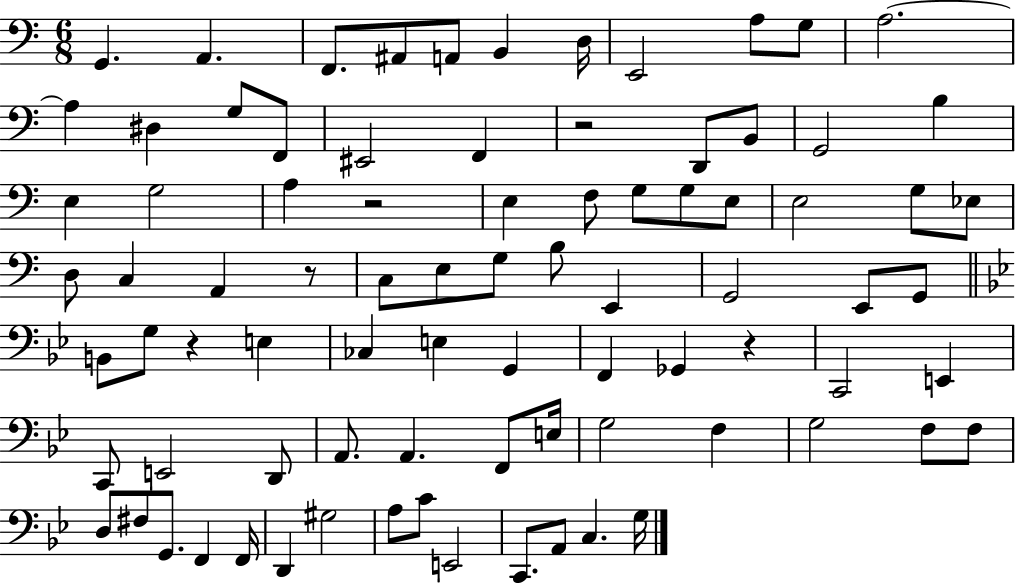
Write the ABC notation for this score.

X:1
T:
M:6/8
L:1/8
K:C clef=bass
G,,3 A,,3 | F,,3/2 ^A,, =A,, B,,2 D,/2 | E,,4 A, G, | A,6- |
A,2 ^D,2 G, F,, | ^E,,4 F,,2 | z4 D,, B,, | G,,4 B,2 |
E,2 G,4 | A,2 z4 | E,2 F, G, G, E, | E,4 G, _E, |
D, C,2 A,,2 z | C, E, G, B, E,,2 | G,,4 E,, G,, ||
K:Bb clef=bass
=B,, G, z2 =E,2 | _C,2 =E,2 G,,2 | F,,2 _G,,2 z2 | C,,4 =E,,2 |
C,, =E,,4 D,, | A,,3/2 A,,3 F,, =E,/2 | G,4 F,2 | G,4 F, F, |
D, ^F, G,,3/2 =F,,2 =F,,/2 | D,,2 ^G,4 | A, C =E,,4 | C,,3/2 A,, C,3 G,/2 |]